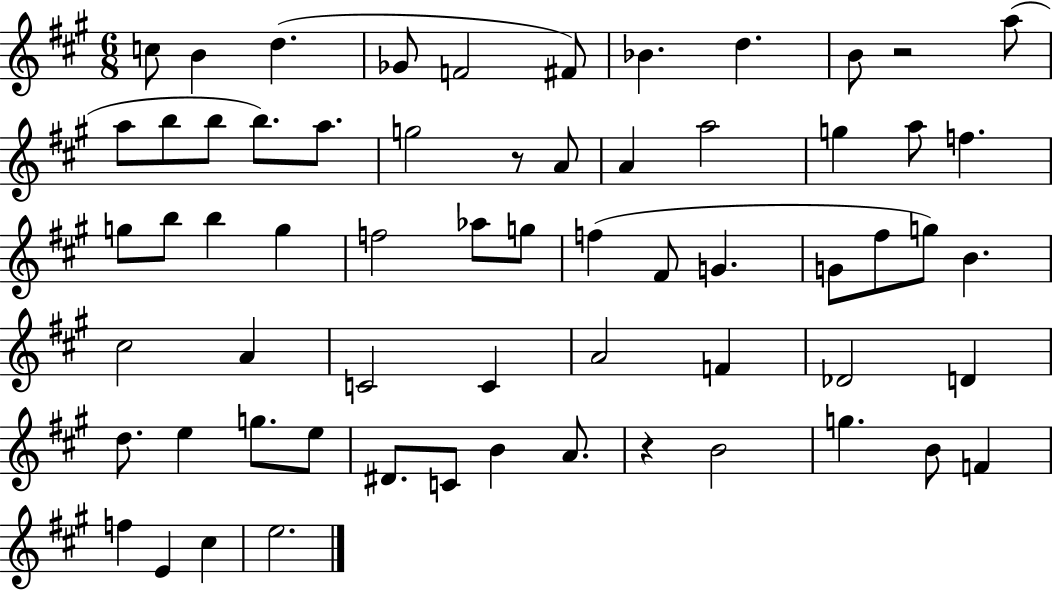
X:1
T:
M:6/8
L:1/8
K:A
=c B2 (d3 | _G =F4 ^F) | _B3 d3 | B z4 (a |
a b b b3/2) a3/2 | =g4 z A | A2 a4 | =g2 a =f3 |
=g b b2 =g2 | =f4 _a =g | (=f2 ^F =G3 | =G f =g) B3 |
c4 A2 | =C4 =C2 | A4 =F2 | _D4 =D2 |
d3/2 e2 =g3/2 e | ^D3/2 =C B2 A3/2 | z2 B4 | =g3 B =F2 |
=f2 E2 c2 | e6 |]